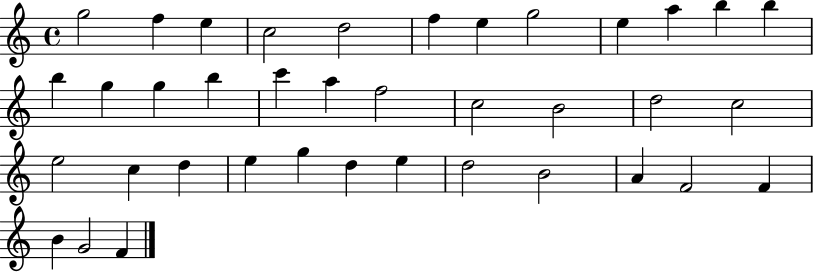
G5/h F5/q E5/q C5/h D5/h F5/q E5/q G5/h E5/q A5/q B5/q B5/q B5/q G5/q G5/q B5/q C6/q A5/q F5/h C5/h B4/h D5/h C5/h E5/h C5/q D5/q E5/q G5/q D5/q E5/q D5/h B4/h A4/q F4/h F4/q B4/q G4/h F4/q